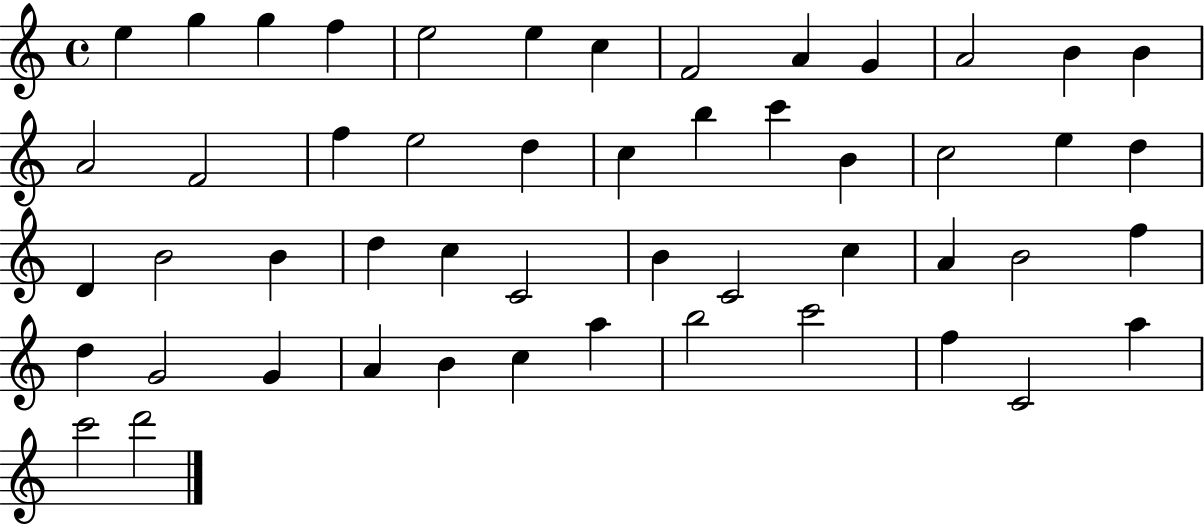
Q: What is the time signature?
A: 4/4